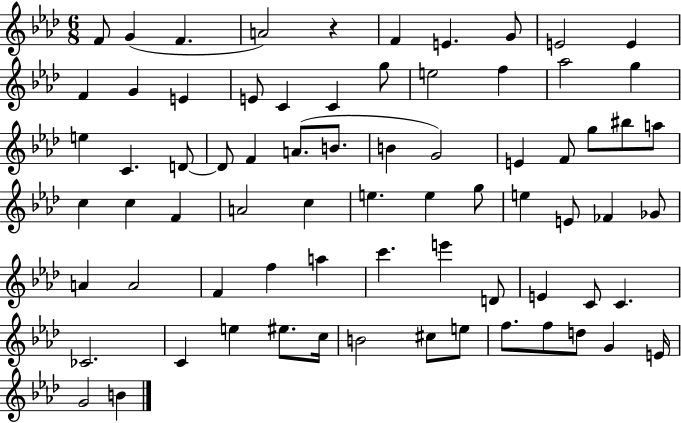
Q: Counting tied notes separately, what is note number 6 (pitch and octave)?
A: E4